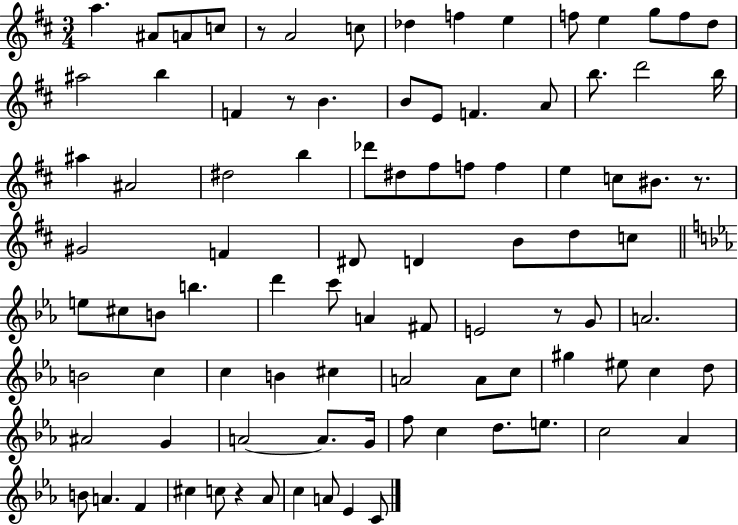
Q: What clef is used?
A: treble